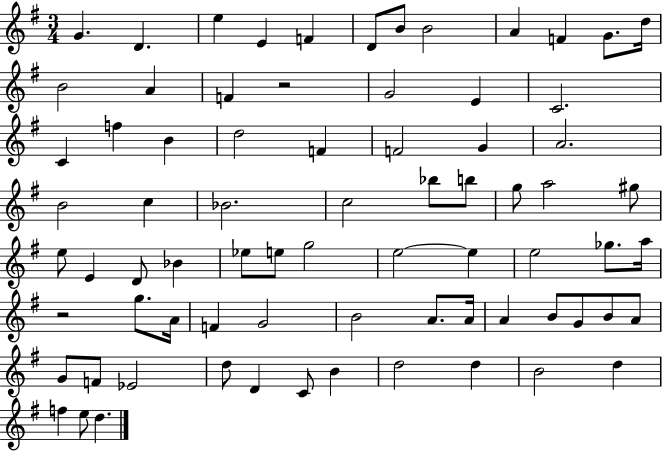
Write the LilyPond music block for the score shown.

{
  \clef treble
  \numericTimeSignature
  \time 3/4
  \key g \major
  g'4. d'4. | e''4 e'4 f'4 | d'8 b'8 b'2 | a'4 f'4 g'8. d''16 | \break b'2 a'4 | f'4 r2 | g'2 e'4 | c'2. | \break c'4 f''4 b'4 | d''2 f'4 | f'2 g'4 | a'2. | \break b'2 c''4 | bes'2. | c''2 bes''8 b''8 | g''8 a''2 gis''8 | \break e''8 e'4 d'8 bes'4 | ees''8 e''8 g''2 | e''2~ e''4 | e''2 ges''8. a''16 | \break r2 g''8. a'16 | f'4 g'2 | b'2 a'8. a'16 | a'4 b'8 g'8 b'8 a'8 | \break g'8 f'8 ees'2 | d''8 d'4 c'8 b'4 | d''2 d''4 | b'2 d''4 | \break f''4 e''8 d''4. | \bar "|."
}